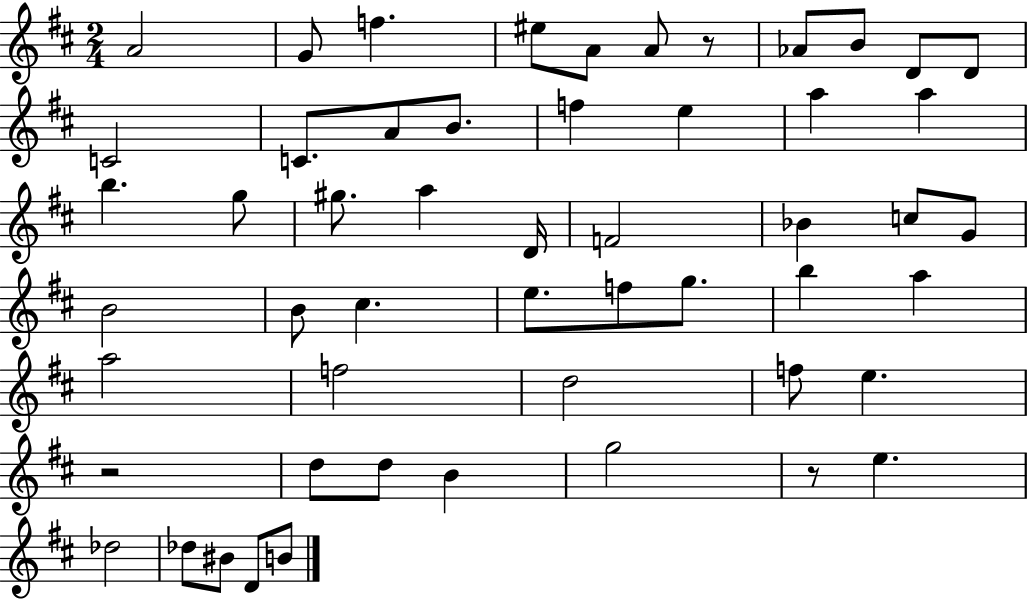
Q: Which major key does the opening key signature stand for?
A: D major